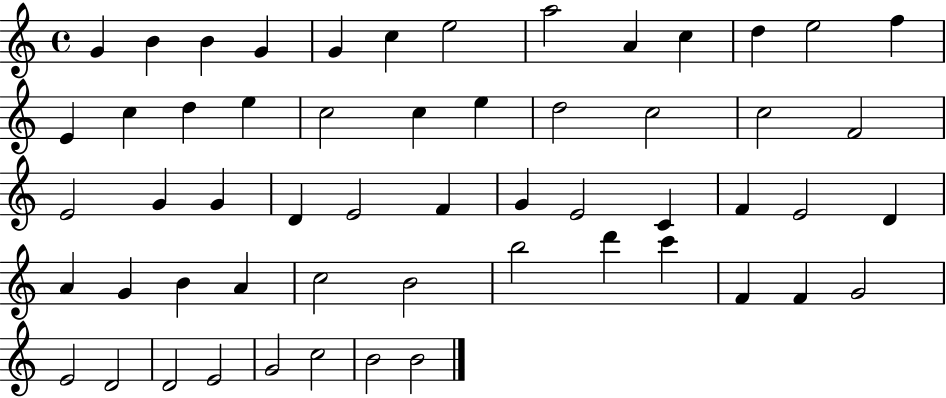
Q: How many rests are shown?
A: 0